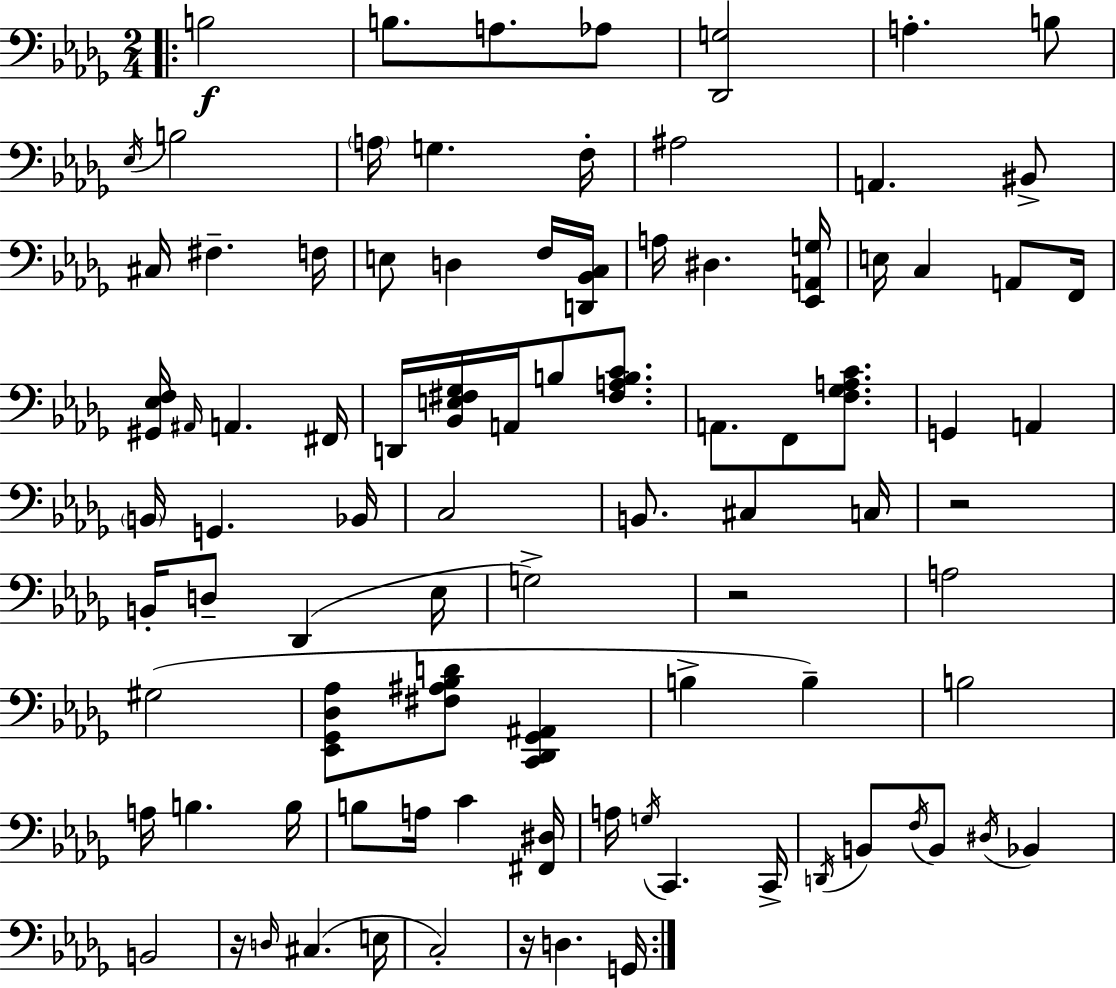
B3/h B3/e. A3/e. Ab3/e [Db2,G3]/h A3/q. B3/e {Eb3/s} B3/h A3/s G3/q. F3/s A#3/h A2/q. B#2/e C#3/s F#3/q. F3/s E3/e D3/q F3/s [D2,Bb2,C3]/s A3/s D#3/q. [Eb2,A2,G3]/s E3/s C3/q A2/e F2/s [G#2,Eb3,F3]/s {A#2/s} A2/q. F#2/s D2/s [Bb2,E3,F#3,Gb3]/s A2/s B3/e [F#3,A3,B3,C4]/e. A2/e. F2/e [F3,Gb3,A3,C4]/e. G2/q A2/q B2/s G2/q. Bb2/s C3/h B2/e. C#3/q C3/s R/h B2/s D3/e Db2/q Eb3/s G3/h R/h A3/h G#3/h [Eb2,Gb2,Db3,Ab3]/e [F#3,A#3,Bb3,D4]/e [C2,Db2,Gb2,A#2]/q B3/q B3/q B3/h A3/s B3/q. B3/s B3/e A3/s C4/q [F#2,D#3]/s A3/s {G3/s} C2/q. C2/s {D2/s} B2/e {F3/s} B2/e {D#3/s} Bb2/q B2/h R/s {D3/s} C#3/q. E3/s C3/h R/s D3/q. G2/s